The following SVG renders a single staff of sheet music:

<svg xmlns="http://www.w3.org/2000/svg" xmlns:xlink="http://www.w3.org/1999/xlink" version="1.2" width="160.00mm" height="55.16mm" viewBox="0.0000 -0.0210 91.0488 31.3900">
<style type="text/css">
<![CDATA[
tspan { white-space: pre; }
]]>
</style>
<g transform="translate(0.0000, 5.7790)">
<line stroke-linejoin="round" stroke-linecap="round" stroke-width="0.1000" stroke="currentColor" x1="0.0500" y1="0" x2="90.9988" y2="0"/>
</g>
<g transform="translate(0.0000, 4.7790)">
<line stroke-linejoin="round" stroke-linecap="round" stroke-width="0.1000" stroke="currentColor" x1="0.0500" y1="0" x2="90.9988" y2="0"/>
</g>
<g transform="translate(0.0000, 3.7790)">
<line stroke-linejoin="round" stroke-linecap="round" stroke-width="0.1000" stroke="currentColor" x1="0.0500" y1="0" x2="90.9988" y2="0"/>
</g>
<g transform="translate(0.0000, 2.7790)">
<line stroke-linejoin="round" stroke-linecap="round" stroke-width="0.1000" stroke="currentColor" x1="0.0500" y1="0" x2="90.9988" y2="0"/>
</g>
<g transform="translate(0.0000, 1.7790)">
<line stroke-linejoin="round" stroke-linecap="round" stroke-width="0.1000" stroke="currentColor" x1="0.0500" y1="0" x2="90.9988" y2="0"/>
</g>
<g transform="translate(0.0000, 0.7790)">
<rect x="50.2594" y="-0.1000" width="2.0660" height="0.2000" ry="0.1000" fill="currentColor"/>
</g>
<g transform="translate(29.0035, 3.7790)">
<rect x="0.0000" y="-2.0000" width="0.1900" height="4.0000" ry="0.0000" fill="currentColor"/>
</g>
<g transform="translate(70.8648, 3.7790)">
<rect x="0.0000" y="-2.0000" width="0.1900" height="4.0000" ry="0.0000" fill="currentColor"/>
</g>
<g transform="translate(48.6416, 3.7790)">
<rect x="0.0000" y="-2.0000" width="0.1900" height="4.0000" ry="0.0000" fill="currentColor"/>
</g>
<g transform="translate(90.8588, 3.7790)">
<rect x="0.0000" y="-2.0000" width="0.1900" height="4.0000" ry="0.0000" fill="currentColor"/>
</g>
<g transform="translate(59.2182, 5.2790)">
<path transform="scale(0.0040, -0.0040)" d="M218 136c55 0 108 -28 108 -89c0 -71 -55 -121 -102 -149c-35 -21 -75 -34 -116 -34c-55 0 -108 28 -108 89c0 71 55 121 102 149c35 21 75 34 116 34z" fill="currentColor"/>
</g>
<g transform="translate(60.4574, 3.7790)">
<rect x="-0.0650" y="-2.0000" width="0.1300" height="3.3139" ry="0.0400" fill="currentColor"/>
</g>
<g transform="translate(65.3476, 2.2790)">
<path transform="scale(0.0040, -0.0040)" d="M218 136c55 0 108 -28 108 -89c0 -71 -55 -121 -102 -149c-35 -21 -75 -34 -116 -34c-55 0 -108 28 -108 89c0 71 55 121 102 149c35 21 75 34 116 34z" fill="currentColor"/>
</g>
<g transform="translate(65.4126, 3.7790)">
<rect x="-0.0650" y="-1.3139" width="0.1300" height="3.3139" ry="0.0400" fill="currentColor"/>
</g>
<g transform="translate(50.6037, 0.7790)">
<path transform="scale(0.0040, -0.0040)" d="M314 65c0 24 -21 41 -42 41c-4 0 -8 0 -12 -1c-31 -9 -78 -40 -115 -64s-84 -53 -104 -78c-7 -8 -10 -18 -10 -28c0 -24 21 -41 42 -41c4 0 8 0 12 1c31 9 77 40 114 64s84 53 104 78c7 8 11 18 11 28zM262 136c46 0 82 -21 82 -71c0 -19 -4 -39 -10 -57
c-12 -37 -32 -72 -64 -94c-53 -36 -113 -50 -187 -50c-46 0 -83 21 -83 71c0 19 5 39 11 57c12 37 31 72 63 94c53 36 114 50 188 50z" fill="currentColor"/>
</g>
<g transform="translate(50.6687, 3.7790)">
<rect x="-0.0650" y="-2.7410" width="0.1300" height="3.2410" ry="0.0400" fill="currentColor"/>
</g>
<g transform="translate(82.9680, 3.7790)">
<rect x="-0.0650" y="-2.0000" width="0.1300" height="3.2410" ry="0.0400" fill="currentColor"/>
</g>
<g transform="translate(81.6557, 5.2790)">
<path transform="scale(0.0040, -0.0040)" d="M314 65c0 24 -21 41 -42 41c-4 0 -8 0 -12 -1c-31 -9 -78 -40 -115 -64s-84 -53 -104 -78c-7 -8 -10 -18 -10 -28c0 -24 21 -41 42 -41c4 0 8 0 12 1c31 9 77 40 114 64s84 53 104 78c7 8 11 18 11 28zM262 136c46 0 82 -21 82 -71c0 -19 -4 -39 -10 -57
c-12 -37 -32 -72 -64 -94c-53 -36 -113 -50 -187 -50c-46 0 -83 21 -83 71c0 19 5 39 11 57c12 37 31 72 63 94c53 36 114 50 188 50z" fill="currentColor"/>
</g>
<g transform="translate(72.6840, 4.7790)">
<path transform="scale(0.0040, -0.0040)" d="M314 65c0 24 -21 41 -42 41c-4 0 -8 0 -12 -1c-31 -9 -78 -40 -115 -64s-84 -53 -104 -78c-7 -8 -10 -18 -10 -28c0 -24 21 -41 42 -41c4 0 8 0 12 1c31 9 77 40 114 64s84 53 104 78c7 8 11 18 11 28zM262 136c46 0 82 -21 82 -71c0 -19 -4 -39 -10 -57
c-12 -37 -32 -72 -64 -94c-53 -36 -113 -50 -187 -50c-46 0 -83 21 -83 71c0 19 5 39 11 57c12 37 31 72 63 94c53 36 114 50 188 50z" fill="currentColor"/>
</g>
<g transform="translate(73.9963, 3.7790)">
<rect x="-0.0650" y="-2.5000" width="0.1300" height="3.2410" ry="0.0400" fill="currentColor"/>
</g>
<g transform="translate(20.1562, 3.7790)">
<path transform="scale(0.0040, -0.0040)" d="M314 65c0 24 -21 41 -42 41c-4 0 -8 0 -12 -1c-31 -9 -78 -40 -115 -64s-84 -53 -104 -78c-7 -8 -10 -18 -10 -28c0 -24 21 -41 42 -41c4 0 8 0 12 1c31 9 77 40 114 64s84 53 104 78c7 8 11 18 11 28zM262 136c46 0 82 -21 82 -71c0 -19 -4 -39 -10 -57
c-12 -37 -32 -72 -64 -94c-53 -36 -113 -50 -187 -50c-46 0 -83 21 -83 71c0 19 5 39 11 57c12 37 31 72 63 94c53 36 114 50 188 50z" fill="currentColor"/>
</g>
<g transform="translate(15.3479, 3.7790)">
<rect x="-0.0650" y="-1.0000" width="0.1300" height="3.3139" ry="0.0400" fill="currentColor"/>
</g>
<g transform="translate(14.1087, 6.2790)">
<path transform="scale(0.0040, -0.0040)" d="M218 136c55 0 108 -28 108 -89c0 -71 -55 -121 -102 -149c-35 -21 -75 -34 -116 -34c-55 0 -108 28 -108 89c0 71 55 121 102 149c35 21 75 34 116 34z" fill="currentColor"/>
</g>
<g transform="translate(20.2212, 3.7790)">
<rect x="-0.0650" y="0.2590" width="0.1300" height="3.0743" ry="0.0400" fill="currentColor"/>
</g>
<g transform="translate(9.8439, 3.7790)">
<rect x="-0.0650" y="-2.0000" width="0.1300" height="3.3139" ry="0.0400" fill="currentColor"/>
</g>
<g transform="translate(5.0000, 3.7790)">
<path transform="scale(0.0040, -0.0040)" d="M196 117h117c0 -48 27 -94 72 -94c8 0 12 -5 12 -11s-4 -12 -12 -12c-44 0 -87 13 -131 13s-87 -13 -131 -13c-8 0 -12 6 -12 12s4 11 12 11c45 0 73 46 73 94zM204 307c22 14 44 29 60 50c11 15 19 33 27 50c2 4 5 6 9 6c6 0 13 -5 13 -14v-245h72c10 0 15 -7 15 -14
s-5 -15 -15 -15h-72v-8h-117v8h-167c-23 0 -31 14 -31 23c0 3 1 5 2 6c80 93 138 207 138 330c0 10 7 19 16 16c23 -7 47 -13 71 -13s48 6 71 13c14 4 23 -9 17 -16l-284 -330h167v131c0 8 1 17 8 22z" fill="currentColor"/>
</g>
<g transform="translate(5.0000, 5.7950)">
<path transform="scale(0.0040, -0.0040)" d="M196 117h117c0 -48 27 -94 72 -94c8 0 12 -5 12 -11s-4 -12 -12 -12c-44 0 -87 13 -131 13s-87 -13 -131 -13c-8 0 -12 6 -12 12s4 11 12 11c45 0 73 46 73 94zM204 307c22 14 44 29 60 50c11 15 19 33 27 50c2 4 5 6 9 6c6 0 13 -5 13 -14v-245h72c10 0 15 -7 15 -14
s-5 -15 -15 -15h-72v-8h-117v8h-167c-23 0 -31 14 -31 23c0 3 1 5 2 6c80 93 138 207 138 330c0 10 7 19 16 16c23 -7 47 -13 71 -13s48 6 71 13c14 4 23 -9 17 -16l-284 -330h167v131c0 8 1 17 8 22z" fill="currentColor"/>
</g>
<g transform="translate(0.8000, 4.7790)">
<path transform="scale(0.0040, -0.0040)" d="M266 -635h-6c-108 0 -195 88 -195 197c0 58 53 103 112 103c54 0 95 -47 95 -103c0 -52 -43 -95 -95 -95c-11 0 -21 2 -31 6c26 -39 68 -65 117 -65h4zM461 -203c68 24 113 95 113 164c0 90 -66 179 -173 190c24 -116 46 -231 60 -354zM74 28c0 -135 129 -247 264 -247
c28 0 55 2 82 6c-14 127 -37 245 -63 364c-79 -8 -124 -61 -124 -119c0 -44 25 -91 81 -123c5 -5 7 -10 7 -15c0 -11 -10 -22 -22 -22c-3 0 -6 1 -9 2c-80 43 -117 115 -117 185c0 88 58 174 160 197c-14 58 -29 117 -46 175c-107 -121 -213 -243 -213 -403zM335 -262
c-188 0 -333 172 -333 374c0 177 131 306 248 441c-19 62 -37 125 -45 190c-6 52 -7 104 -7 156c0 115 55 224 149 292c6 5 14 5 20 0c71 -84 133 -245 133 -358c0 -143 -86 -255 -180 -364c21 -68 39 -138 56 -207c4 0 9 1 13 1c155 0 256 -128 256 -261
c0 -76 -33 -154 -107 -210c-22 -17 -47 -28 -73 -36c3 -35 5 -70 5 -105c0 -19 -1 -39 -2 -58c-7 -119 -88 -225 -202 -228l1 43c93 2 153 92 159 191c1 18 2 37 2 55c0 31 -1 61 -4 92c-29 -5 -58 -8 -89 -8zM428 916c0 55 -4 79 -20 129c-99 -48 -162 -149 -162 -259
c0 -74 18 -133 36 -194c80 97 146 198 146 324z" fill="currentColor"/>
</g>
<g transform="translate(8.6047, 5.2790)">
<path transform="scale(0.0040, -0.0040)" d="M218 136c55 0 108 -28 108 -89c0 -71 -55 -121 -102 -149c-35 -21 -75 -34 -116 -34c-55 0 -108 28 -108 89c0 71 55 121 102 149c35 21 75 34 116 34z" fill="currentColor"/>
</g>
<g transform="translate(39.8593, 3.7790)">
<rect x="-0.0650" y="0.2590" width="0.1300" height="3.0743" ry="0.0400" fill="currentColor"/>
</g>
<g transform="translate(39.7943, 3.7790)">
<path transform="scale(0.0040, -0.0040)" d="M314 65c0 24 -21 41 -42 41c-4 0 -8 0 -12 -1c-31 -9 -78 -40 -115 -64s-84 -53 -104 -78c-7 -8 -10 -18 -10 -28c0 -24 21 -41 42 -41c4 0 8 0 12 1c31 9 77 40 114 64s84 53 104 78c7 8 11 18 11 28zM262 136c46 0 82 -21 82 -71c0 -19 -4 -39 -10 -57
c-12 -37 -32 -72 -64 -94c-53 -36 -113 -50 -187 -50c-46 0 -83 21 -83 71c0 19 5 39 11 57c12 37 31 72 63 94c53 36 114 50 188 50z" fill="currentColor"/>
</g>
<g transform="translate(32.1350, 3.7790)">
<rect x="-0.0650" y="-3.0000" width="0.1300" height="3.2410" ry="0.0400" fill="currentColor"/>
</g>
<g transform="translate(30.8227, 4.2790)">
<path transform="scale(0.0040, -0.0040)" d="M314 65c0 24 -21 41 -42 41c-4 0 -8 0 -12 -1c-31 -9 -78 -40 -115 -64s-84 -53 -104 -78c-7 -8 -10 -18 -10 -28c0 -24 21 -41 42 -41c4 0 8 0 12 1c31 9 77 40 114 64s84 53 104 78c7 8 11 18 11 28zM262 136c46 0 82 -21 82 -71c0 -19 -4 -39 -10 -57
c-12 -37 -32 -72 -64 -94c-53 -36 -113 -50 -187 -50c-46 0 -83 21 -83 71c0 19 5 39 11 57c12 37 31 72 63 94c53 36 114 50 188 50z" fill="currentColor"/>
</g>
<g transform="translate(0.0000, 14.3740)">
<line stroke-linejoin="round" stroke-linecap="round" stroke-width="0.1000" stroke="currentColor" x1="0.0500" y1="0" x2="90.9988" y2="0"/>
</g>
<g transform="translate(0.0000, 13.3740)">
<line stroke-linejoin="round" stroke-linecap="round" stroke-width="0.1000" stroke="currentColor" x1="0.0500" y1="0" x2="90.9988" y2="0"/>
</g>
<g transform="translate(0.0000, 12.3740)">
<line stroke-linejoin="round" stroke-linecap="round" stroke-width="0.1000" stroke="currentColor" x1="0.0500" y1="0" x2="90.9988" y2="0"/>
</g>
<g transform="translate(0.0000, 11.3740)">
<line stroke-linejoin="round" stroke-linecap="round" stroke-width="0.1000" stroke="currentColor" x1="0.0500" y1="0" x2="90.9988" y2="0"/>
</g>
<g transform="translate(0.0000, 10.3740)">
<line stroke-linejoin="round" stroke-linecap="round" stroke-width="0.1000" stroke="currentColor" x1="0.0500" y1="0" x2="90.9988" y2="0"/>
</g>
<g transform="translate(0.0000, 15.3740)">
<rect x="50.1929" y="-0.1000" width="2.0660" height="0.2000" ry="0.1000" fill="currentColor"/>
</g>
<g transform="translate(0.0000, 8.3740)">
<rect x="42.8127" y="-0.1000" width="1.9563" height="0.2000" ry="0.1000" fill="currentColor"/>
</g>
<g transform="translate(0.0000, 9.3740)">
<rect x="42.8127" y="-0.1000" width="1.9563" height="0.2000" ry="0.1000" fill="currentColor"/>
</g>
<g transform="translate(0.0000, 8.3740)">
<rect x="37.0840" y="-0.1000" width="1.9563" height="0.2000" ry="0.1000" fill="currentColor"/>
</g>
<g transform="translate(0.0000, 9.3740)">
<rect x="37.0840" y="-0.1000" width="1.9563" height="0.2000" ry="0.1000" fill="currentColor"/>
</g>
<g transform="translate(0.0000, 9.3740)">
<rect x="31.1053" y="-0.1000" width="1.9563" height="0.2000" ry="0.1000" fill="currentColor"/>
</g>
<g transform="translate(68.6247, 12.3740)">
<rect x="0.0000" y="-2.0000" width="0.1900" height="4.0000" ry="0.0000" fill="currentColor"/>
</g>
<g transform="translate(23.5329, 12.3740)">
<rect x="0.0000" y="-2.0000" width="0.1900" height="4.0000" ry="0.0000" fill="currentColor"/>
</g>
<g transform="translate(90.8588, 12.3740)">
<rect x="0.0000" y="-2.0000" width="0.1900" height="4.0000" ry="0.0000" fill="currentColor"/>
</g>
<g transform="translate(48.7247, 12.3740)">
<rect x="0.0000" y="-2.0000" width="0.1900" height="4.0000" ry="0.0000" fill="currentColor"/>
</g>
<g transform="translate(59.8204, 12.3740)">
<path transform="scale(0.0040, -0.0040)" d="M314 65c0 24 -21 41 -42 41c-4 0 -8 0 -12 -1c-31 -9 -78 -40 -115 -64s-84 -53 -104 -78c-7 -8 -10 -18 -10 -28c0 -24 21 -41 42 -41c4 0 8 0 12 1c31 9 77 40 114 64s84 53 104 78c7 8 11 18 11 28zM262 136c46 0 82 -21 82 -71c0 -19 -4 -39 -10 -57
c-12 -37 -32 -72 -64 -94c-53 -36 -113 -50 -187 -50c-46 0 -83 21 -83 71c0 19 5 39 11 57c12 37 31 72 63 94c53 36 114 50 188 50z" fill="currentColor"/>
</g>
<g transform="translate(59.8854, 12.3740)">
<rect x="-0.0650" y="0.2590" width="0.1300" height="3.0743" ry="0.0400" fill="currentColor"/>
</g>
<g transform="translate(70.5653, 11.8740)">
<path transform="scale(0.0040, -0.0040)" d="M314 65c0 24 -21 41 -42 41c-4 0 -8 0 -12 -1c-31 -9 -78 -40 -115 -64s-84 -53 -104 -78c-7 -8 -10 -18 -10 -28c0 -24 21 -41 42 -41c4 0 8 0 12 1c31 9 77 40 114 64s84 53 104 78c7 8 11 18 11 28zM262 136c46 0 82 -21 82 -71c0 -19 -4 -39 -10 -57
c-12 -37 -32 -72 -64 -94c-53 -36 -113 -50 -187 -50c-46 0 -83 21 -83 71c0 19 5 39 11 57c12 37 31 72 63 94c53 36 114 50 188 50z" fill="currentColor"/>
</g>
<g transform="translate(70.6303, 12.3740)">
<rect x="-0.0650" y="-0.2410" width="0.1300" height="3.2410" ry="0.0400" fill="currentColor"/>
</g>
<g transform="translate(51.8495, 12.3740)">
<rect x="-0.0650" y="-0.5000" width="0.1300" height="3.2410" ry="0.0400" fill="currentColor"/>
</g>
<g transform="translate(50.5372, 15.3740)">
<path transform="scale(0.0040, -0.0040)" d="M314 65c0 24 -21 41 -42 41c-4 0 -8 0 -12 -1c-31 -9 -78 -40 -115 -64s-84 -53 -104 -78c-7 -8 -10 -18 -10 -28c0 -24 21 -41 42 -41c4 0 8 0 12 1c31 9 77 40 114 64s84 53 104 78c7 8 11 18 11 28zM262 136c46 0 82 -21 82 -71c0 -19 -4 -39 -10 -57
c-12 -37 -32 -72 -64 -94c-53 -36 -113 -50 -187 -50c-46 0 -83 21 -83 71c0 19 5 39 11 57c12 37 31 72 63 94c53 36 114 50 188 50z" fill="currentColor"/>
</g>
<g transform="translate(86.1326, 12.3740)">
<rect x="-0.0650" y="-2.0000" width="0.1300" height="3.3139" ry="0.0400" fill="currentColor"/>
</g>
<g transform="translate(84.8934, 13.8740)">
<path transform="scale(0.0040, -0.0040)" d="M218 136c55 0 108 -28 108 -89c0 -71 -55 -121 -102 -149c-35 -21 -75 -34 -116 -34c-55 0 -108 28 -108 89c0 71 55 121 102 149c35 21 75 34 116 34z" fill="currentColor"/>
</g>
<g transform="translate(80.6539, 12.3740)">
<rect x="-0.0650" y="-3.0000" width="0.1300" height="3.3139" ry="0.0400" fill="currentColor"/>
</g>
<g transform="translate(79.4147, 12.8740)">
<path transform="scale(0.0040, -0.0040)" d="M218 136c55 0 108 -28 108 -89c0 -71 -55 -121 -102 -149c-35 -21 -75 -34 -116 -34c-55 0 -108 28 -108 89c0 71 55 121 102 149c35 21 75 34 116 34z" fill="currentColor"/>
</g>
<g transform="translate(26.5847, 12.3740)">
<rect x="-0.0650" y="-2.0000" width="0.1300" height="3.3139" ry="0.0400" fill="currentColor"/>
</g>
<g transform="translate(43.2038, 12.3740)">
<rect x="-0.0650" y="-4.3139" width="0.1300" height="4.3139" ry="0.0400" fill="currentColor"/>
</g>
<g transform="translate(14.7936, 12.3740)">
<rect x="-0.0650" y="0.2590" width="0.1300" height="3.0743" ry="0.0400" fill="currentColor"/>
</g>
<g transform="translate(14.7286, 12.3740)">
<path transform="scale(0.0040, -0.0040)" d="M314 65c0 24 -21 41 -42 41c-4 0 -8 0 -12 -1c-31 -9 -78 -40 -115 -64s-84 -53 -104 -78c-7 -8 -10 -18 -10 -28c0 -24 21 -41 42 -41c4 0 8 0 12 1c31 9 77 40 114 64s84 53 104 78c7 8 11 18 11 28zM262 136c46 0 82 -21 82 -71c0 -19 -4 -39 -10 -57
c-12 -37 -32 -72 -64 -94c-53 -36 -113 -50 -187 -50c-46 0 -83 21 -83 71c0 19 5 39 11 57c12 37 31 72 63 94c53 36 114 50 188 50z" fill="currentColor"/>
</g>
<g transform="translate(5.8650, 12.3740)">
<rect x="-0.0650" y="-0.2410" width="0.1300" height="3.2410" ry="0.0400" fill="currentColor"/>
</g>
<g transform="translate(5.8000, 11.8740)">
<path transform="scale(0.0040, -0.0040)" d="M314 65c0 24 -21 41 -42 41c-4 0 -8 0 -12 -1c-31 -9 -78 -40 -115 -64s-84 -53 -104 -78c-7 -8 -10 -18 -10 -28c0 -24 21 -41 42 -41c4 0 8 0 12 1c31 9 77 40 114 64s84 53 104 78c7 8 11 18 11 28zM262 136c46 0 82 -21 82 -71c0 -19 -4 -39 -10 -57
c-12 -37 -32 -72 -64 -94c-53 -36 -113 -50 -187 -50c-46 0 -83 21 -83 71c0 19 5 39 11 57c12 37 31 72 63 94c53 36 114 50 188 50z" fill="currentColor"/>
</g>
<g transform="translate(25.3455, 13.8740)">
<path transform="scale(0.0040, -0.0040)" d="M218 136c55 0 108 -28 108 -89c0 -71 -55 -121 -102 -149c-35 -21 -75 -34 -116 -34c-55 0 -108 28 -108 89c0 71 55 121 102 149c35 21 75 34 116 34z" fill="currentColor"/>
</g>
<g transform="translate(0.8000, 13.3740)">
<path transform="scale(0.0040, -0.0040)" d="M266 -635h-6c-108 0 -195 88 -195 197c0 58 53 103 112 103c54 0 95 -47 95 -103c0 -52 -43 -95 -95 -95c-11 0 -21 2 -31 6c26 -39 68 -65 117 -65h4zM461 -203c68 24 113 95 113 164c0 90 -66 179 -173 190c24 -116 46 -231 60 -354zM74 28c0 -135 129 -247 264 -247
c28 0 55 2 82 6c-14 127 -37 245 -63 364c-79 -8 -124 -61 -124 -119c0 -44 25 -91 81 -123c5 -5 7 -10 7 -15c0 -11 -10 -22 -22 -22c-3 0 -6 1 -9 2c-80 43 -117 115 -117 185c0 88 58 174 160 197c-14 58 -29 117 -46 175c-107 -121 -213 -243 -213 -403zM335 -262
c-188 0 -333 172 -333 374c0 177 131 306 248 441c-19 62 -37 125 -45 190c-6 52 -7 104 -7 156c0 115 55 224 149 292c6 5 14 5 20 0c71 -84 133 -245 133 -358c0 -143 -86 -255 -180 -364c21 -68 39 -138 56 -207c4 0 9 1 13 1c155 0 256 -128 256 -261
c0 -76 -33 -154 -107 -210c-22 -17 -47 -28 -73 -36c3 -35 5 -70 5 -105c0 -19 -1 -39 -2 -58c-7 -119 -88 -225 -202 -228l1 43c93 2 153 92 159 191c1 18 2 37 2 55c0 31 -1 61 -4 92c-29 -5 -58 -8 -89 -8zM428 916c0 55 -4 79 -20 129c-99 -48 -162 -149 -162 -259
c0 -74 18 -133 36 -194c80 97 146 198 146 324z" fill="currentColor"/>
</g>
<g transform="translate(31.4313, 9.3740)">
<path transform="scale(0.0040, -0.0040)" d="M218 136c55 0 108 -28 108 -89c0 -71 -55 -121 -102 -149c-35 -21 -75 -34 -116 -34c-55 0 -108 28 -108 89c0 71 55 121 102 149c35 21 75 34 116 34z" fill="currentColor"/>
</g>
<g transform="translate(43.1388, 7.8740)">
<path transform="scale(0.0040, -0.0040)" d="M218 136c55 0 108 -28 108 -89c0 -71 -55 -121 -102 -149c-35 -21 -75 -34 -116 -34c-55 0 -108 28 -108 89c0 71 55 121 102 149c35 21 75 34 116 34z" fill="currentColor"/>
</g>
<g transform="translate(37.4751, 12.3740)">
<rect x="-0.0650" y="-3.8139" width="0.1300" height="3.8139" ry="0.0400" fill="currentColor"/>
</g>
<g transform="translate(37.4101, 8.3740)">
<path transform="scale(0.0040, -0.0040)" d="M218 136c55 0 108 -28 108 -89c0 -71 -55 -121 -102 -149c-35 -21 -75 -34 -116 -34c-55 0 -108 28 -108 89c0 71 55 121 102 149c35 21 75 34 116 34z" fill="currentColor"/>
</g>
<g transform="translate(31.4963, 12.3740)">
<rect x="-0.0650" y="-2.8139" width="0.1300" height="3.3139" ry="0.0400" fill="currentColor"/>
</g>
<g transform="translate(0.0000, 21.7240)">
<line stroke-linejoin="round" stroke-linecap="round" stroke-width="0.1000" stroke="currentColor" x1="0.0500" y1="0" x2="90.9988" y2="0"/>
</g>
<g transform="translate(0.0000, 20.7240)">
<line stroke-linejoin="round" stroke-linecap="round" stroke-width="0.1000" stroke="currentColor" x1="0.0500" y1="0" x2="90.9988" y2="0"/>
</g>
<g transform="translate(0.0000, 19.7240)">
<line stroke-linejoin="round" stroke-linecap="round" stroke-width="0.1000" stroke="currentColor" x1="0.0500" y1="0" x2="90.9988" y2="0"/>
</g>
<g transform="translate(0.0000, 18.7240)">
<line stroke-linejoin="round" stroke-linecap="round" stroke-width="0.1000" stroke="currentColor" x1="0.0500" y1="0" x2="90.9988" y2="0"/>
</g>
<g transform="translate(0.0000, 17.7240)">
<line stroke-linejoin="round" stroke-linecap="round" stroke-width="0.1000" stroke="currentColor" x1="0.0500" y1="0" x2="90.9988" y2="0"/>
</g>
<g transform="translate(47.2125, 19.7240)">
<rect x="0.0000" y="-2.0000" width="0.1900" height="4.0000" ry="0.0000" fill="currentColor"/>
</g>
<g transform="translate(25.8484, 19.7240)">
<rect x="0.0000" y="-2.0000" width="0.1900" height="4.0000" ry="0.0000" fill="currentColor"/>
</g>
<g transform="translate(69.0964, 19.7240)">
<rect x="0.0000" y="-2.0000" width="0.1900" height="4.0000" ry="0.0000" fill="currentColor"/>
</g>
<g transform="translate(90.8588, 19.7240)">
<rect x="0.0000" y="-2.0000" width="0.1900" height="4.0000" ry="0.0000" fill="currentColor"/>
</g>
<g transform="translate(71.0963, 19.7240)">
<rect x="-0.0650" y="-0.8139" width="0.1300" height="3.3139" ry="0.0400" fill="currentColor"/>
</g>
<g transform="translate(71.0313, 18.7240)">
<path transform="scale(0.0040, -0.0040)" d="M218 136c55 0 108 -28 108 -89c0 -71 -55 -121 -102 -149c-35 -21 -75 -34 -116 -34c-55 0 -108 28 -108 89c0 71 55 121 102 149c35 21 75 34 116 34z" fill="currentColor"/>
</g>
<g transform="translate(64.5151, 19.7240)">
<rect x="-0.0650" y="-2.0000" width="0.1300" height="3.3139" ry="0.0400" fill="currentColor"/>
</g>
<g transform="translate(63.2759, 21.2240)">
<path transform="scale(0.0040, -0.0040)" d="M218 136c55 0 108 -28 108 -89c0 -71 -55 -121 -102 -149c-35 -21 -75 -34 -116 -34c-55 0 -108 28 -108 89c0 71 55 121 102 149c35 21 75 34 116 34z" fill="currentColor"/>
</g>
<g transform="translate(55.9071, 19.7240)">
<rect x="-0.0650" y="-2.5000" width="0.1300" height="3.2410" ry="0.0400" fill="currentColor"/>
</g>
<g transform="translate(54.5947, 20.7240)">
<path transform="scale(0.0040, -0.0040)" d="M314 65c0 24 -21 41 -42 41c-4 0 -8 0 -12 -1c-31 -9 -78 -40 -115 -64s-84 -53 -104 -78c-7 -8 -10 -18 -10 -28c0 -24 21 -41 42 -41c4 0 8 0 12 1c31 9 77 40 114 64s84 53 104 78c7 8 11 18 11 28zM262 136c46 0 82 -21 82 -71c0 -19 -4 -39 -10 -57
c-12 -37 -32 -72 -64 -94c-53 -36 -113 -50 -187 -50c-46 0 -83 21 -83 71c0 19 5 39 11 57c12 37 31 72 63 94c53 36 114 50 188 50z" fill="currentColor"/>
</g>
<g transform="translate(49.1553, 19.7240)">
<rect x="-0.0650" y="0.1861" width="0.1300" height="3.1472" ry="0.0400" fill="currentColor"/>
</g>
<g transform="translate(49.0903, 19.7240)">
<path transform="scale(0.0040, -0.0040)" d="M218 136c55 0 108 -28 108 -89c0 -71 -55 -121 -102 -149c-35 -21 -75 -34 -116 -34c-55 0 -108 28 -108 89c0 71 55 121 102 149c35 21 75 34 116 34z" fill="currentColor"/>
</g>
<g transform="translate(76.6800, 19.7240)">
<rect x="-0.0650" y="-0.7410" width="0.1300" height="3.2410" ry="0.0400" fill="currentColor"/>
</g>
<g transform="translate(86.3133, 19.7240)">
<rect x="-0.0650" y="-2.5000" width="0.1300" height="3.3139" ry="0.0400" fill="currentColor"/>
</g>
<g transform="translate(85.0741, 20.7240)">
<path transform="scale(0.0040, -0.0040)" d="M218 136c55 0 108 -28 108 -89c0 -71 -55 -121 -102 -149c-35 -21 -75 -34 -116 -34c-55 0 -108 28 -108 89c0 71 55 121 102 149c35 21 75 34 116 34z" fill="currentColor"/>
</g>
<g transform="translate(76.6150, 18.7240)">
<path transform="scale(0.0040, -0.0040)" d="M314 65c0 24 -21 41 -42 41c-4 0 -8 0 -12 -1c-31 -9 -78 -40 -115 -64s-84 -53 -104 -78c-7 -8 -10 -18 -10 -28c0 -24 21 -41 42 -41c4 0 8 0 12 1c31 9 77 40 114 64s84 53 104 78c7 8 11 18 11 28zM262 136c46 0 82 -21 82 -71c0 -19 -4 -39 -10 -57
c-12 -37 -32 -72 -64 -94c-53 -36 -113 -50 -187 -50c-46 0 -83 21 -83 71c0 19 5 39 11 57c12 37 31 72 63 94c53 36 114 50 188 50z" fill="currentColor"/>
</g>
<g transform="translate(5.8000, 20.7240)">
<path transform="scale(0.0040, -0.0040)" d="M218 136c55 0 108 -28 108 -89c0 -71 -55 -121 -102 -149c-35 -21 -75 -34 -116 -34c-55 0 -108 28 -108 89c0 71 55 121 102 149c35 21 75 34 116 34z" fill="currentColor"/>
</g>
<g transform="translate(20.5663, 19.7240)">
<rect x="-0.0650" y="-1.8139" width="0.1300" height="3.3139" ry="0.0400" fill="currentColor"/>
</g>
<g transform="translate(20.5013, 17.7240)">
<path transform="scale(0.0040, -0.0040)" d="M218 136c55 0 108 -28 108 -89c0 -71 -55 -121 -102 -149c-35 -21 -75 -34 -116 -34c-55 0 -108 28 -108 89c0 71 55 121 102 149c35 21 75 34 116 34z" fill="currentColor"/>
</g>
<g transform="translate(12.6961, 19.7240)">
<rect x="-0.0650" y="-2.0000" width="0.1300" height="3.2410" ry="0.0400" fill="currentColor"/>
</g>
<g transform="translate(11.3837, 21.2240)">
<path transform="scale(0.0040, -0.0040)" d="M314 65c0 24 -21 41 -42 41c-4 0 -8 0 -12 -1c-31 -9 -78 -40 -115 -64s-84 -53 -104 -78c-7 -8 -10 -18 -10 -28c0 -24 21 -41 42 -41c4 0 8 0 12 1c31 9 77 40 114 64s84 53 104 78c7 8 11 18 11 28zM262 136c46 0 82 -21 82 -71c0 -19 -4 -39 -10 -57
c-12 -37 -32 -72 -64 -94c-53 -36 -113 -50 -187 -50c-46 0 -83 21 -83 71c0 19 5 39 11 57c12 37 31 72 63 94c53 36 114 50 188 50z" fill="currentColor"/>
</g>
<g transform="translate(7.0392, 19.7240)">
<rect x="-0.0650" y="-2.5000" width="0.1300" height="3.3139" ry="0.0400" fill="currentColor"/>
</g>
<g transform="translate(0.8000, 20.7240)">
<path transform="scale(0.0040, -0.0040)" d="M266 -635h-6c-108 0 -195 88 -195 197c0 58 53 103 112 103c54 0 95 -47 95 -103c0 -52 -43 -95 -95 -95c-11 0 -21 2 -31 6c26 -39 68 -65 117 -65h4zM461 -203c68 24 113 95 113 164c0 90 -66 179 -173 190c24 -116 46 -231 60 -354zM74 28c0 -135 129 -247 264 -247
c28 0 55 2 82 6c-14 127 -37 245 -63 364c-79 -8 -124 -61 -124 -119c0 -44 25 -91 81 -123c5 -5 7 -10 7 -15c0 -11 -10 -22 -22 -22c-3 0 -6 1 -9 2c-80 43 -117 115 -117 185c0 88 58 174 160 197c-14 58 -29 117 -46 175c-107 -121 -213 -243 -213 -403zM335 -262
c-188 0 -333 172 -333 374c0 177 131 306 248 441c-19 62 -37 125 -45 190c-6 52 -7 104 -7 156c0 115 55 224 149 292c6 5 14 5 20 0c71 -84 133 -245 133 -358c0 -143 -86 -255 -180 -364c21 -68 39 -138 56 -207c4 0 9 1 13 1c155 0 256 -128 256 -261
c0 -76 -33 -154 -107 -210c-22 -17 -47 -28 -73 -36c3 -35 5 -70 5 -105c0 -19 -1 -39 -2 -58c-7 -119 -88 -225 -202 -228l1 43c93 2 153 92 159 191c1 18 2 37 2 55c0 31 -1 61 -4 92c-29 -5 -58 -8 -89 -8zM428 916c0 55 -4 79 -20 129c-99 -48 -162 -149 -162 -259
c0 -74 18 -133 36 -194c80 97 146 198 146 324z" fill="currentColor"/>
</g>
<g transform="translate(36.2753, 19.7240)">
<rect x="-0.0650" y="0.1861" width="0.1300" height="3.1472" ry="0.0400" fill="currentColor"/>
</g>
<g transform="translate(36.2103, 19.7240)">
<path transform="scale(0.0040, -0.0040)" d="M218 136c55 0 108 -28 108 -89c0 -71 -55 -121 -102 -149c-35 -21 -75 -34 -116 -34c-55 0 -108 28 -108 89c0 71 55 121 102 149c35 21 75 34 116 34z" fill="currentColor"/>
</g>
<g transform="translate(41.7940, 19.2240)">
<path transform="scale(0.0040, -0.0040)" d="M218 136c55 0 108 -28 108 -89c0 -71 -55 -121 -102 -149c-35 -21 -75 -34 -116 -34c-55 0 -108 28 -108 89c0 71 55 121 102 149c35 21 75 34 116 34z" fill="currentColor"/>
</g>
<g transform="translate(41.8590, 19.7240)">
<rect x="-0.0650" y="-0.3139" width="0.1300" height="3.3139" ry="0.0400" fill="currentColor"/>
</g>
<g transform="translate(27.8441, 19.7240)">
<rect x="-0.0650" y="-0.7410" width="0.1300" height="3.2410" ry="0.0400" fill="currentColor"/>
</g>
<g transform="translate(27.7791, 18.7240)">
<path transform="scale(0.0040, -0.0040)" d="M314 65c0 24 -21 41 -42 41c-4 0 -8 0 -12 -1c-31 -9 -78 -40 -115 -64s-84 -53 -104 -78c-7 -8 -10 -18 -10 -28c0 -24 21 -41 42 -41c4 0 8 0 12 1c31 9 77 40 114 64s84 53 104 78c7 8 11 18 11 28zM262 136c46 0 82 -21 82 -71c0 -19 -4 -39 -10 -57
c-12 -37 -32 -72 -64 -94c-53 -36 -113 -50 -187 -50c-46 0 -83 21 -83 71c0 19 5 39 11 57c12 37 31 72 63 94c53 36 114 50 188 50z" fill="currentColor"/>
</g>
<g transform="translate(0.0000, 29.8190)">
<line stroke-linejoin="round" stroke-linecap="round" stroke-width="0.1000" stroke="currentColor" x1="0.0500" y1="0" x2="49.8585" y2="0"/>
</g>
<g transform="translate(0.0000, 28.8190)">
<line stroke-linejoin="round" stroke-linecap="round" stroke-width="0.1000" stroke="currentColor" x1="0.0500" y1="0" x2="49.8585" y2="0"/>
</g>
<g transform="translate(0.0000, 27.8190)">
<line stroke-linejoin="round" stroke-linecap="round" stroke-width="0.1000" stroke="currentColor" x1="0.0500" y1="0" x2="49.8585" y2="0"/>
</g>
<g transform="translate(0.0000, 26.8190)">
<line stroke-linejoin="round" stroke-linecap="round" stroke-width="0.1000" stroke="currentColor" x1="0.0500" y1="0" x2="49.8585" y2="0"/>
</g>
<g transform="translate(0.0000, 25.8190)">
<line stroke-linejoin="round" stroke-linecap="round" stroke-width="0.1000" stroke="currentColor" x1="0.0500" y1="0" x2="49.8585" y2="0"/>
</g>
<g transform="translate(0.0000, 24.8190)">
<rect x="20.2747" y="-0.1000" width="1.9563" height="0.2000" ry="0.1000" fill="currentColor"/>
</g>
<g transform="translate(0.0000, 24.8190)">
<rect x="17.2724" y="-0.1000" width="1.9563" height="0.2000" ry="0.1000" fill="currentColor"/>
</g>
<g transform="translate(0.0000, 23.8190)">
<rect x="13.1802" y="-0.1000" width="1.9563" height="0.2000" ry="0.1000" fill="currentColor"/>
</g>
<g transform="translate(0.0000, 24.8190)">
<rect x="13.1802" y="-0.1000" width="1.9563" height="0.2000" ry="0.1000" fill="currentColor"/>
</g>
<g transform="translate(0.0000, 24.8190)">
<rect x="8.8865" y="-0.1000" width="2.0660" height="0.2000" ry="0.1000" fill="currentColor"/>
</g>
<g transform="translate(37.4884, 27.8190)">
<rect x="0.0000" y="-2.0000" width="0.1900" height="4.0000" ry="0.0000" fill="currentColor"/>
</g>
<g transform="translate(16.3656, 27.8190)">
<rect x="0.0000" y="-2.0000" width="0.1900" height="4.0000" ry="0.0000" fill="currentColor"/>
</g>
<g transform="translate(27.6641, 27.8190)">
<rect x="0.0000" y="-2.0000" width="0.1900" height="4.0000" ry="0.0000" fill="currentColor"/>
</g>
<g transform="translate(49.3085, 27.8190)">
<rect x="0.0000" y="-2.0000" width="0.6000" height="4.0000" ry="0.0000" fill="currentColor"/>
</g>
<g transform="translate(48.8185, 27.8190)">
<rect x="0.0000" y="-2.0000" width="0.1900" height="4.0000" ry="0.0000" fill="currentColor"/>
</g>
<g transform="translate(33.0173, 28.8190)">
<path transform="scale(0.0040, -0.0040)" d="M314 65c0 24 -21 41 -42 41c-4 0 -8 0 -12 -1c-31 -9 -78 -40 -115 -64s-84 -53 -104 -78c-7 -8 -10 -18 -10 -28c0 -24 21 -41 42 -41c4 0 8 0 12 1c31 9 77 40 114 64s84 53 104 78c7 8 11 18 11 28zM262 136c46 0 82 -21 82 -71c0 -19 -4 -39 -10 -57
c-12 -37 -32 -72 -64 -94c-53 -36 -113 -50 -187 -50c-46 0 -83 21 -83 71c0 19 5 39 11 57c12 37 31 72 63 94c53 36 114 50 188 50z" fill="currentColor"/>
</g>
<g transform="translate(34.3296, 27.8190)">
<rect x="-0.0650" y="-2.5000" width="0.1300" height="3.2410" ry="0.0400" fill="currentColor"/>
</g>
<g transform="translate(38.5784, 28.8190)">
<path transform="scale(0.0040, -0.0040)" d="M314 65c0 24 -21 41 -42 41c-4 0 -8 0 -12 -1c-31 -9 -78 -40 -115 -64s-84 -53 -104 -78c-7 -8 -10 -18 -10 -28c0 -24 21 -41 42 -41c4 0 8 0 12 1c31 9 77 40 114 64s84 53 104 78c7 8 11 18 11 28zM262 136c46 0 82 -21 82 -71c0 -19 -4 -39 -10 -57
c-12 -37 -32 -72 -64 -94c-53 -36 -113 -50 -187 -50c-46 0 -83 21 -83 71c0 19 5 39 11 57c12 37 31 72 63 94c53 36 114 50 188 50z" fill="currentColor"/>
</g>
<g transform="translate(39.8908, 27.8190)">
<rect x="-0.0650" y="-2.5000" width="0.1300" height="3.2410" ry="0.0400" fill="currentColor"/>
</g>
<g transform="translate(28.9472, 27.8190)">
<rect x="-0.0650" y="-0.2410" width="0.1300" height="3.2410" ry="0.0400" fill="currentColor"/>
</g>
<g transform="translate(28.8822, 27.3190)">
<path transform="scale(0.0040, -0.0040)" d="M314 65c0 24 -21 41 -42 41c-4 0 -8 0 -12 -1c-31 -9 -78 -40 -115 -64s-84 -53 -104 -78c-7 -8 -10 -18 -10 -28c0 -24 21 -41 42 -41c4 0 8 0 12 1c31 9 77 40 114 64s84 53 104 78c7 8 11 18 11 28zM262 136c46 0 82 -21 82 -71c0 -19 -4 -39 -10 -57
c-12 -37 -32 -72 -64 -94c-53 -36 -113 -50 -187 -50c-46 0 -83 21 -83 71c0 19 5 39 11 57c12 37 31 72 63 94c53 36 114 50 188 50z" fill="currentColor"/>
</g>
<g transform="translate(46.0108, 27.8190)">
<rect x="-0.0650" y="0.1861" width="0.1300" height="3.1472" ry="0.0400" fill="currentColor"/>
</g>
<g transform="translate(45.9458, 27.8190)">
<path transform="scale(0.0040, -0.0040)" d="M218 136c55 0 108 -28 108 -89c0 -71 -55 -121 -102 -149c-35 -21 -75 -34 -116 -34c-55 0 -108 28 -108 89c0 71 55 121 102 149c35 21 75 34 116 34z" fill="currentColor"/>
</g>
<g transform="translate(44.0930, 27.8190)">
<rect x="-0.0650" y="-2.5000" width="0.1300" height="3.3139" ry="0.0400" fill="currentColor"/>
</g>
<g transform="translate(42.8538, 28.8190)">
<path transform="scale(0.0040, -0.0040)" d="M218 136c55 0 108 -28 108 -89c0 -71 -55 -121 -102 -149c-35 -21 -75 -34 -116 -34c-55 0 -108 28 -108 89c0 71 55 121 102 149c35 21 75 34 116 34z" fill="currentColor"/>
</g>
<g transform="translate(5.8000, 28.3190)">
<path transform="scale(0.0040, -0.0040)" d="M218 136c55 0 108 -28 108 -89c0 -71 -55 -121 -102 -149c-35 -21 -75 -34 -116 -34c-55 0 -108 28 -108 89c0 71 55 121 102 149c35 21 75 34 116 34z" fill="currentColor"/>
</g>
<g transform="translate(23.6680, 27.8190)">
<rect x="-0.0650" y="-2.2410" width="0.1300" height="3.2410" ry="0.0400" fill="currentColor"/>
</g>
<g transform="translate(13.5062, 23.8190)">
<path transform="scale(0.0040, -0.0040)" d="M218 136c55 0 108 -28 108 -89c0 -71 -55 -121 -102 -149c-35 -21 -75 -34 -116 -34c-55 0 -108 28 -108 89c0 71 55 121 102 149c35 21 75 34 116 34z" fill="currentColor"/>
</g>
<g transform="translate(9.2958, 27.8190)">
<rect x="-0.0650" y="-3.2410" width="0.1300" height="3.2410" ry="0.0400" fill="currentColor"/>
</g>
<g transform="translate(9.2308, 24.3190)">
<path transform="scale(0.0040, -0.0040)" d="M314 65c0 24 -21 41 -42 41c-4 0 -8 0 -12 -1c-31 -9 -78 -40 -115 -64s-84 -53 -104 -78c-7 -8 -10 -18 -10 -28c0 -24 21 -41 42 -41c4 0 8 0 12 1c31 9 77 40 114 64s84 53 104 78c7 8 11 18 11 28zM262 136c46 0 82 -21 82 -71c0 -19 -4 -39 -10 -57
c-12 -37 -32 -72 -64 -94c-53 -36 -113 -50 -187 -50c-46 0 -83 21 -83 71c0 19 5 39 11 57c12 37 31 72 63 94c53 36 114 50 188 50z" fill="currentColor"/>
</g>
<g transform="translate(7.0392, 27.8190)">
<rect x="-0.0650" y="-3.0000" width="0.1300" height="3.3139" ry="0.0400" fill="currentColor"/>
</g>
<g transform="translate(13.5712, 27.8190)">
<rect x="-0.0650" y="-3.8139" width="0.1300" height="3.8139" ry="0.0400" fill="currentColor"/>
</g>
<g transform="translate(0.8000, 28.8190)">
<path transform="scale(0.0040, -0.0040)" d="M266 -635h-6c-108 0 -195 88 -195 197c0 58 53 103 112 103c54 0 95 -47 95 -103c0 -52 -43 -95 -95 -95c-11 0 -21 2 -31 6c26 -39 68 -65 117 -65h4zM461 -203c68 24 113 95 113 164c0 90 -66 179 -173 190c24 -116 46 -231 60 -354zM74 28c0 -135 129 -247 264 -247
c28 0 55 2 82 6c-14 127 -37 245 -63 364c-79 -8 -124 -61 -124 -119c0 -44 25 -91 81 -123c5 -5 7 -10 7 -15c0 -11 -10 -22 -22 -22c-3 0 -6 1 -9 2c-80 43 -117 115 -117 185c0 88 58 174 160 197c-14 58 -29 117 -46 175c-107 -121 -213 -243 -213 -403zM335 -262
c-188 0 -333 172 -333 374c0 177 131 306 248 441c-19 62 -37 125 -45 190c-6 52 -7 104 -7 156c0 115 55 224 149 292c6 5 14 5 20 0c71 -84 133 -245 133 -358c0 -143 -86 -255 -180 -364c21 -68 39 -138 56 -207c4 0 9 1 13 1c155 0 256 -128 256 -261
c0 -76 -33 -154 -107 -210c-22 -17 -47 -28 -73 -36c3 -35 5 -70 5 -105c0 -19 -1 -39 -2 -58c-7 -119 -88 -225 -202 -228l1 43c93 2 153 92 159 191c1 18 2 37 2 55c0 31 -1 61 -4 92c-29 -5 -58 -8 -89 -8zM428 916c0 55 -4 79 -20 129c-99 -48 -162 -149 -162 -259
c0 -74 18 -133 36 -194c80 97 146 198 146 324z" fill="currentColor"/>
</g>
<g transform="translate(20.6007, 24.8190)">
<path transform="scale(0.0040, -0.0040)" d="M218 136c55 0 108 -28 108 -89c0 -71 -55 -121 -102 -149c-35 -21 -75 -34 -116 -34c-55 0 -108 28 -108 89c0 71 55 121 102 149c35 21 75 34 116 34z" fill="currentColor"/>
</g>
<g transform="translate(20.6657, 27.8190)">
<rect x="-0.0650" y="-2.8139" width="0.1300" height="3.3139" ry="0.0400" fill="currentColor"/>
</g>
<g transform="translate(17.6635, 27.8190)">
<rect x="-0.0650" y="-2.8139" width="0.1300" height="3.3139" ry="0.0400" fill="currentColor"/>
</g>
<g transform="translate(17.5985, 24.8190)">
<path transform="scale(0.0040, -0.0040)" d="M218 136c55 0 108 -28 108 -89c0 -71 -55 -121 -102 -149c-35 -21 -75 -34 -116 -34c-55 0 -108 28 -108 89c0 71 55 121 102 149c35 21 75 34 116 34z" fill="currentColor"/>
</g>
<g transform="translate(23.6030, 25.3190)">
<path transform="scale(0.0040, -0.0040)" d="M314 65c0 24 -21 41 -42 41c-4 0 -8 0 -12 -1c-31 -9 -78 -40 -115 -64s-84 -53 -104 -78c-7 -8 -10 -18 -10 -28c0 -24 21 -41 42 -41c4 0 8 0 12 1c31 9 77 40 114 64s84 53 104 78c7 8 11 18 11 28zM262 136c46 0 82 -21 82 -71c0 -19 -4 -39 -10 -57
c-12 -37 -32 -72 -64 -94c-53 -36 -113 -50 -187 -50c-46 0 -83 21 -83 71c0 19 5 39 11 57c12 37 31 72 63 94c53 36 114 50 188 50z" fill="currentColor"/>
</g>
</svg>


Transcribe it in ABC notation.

X:1
T:
M:4/4
L:1/8
K:C
F2 D2 B4 | A4 B4 | a4 F2 e2 | G4 F4 |
c4 B4 | F2 a2 c'2 d'2 | C4 B4 | c4 A2 F2 |
G2 F4 f2 | d4 B2 c2 | B2 G4 F2 | d2 d4 G2 |
A2 b4 c'2 | a2 a2 g4 | c4 G4 | G4 G2 B2 |]